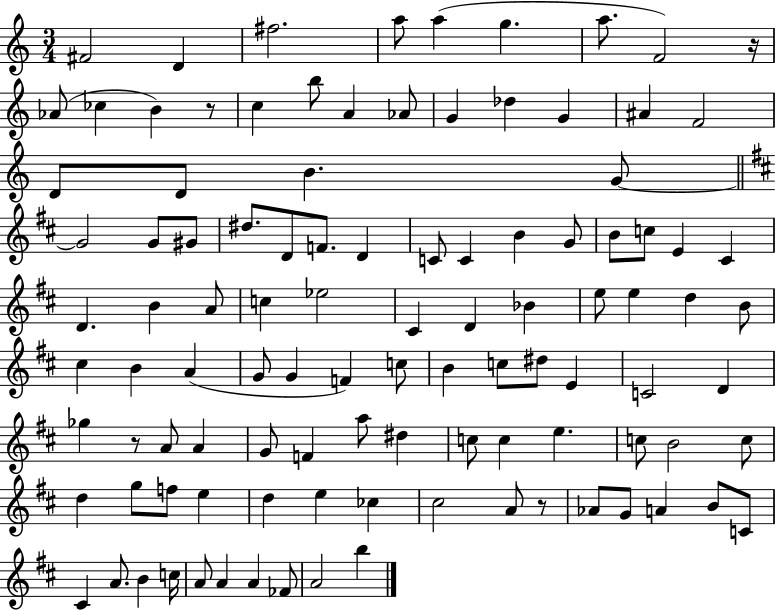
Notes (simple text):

F#4/h D4/q F#5/h. A5/e A5/q G5/q. A5/e. F4/h R/s Ab4/e Cb5/q B4/q R/e C5/q B5/e A4/q Ab4/e G4/q Db5/q G4/q A#4/q F4/h D4/e D4/e B4/q. G4/e G4/h G4/e G#4/e D#5/e. D4/e F4/e. D4/q C4/e C4/q B4/q G4/e B4/e C5/e E4/q C#4/q D4/q. B4/q A4/e C5/q Eb5/h C#4/q D4/q Bb4/q E5/e E5/q D5/q B4/e C#5/q B4/q A4/q G4/e G4/q F4/q C5/e B4/q C5/e D#5/e E4/q C4/h D4/q Gb5/q R/e A4/e A4/q G4/e F4/q A5/e D#5/q C5/e C5/q E5/q. C5/e B4/h C5/e D5/q G5/e F5/e E5/q D5/q E5/q Cb5/q C#5/h A4/e R/e Ab4/e G4/e A4/q B4/e C4/e C#4/q A4/e. B4/q C5/s A4/e A4/q A4/q Fb4/e A4/h B5/q